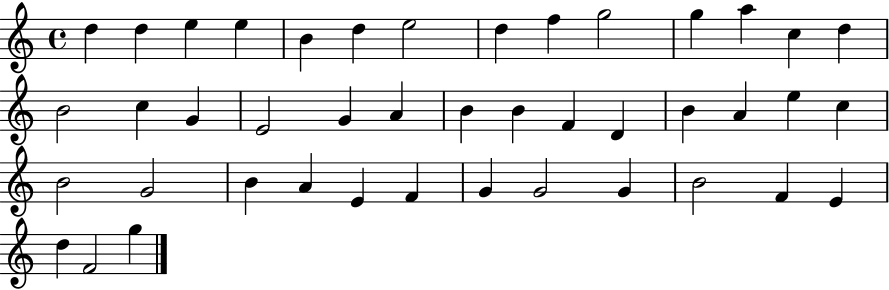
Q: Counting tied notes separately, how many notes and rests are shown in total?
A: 43